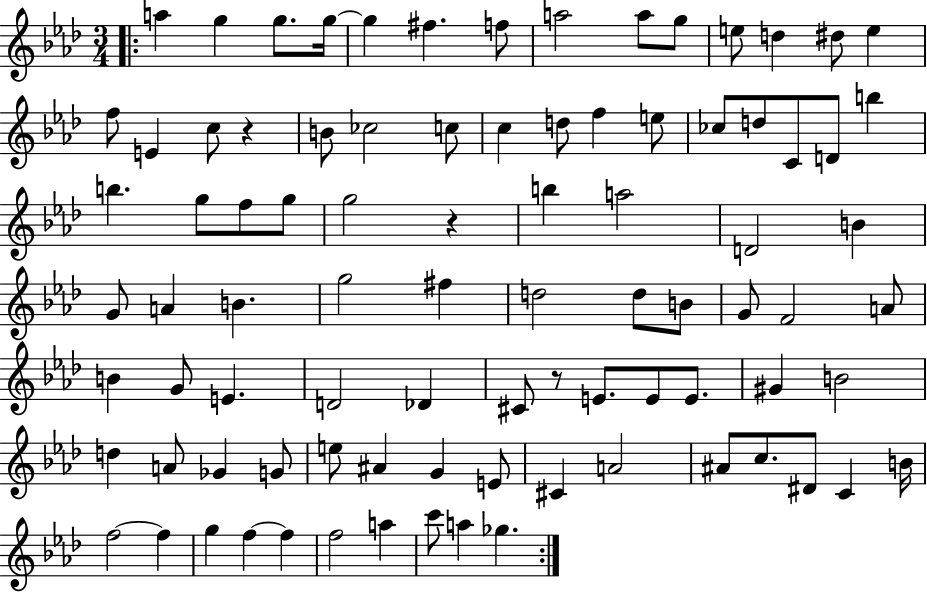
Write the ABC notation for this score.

X:1
T:
M:3/4
L:1/8
K:Ab
|: =a2 g2 g3/2 g/2- | g2 ^f3 =f | =a4 =a g | =e =d2 ^d =e2 |
f =E2 c z2 | =B _c4 =c | c2 =d f2 =e | _c =d =C =D =b2 |
=b3 g f g | g4 z2 | =b2 =a4 | =D4 =B2 |
G =A2 =B3 | g4 ^f2 | =d4 =d =B | G F4 =A |
=B2 G =E3 | =D4 _D2 | ^C z =E3/2 =E =E3/2 | ^G2 =B4 |
=d2 =A _G2 =G | =e ^A2 G2 =E | ^C2 =A4 | ^A c3/2 ^D C2 =B/2 |
f4- f2 | g2 f2- f2 | f4 =a2 | c' =a2 _g3 :|